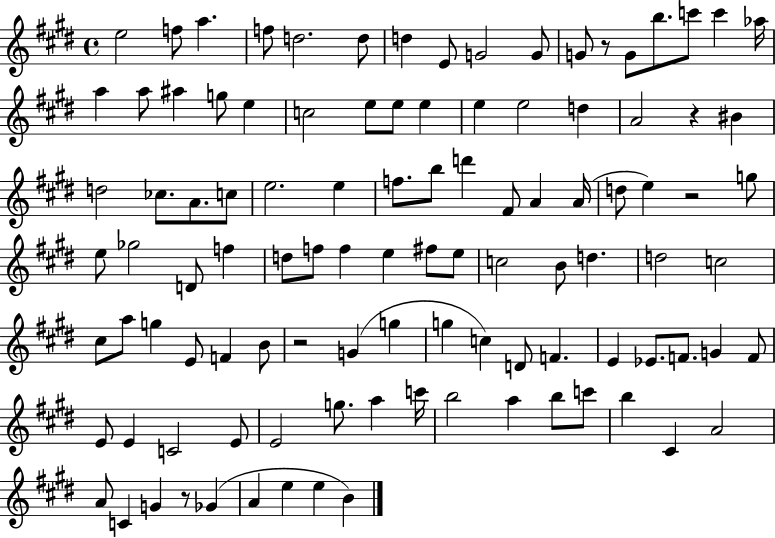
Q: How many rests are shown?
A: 5